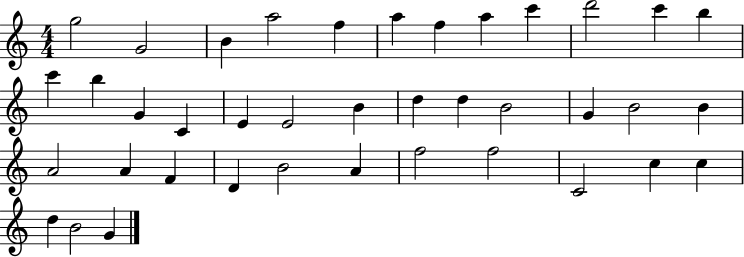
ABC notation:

X:1
T:
M:4/4
L:1/8
K:C
g4 G4 | B2 a4 f2 | a2 f2 a2 c'2 | d'4 c'2 b2 |
c'2 b2 G2 C2 | E2 E4 B2 | d2 d2 B4 | G2 B4 B2 |
A4 A2 F2 | D2 B4 A2 | f4 f4 | C4 c2 c2 |
d2 B4 G2 |]